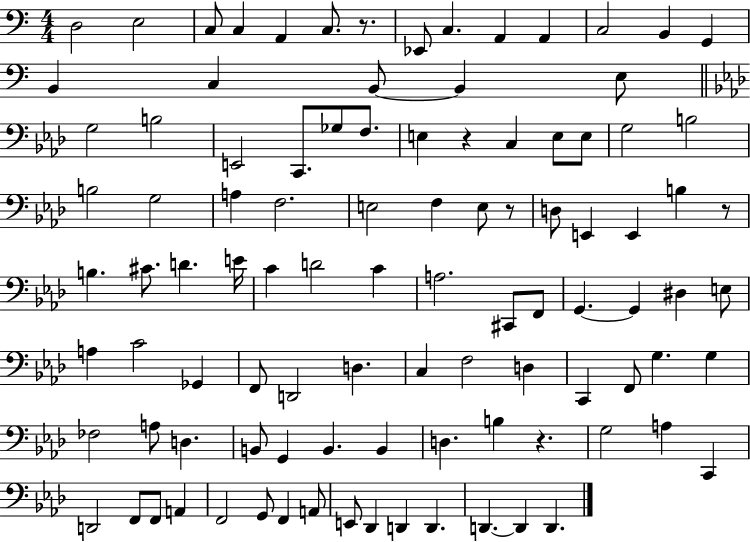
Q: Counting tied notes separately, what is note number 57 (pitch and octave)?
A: C4